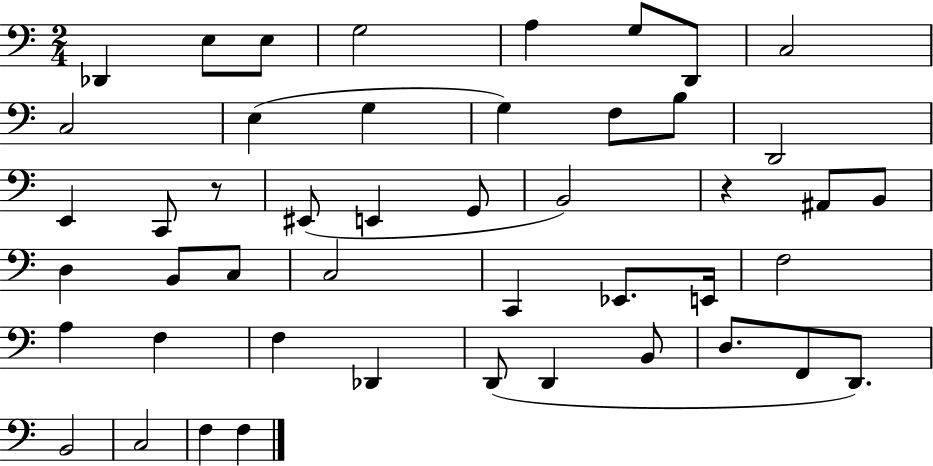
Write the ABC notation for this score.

X:1
T:
M:2/4
L:1/8
K:C clef=bass
_D,,2 E, E, | G,4 | A,2 G, D,, | C,4 |
C,4 | (E,2 G,2 | G,2) F, B, | D,,4 |
E,,2 C,, z | (^E,, =E,,2 G,, | B,,4) | z2 ^A,, B,, |
D,2 B,, C, | C,4 | C,,2 _E,,3/2 =E,,/2 | F,4 |
A,2 F,2 | F,2 _D,,2 | (D,, D,,2 B,, | D,3/2 F,, D,,3/2) |
B,,4 | C,4 | F,2 F,2 |]